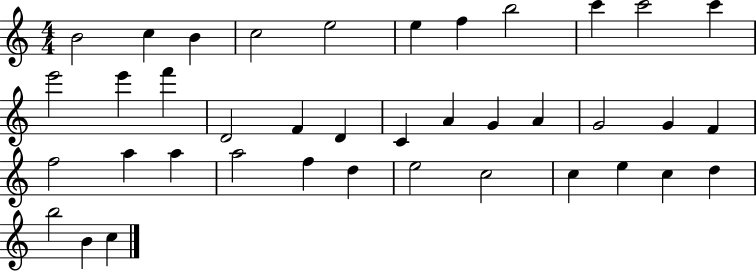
B4/h C5/q B4/q C5/h E5/h E5/q F5/q B5/h C6/q C6/h C6/q E6/h E6/q F6/q D4/h F4/q D4/q C4/q A4/q G4/q A4/q G4/h G4/q F4/q F5/h A5/q A5/q A5/h F5/q D5/q E5/h C5/h C5/q E5/q C5/q D5/q B5/h B4/q C5/q